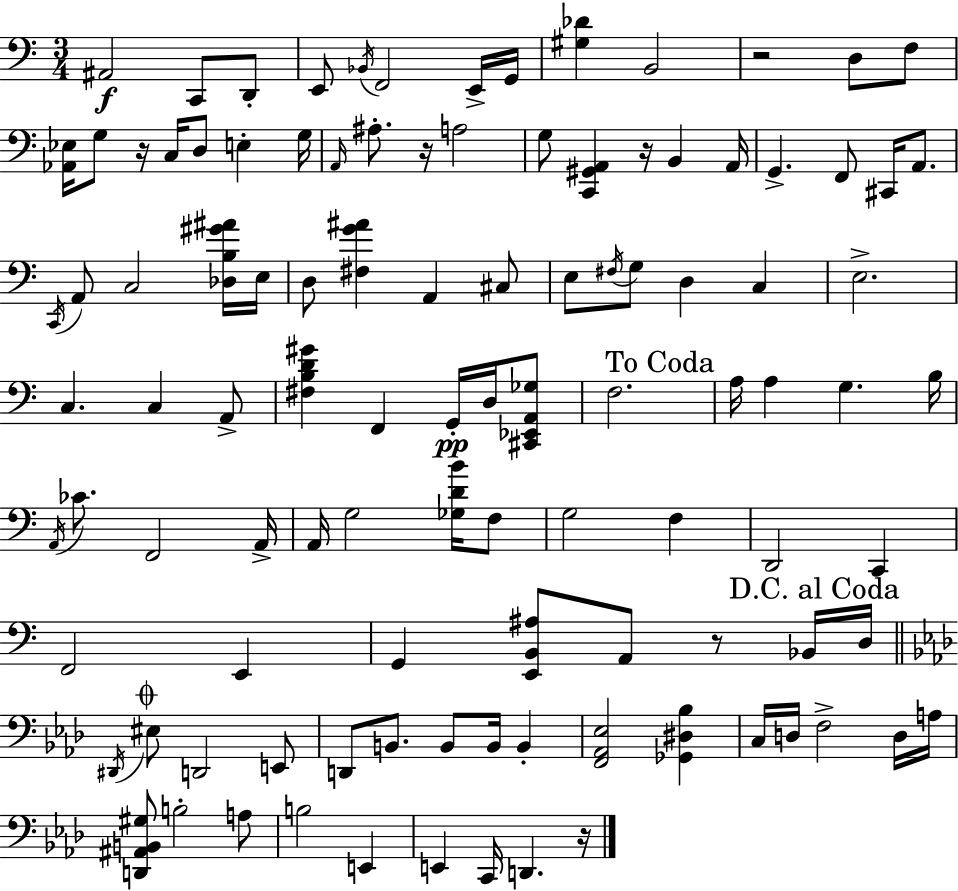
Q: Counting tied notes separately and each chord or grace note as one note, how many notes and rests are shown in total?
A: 106